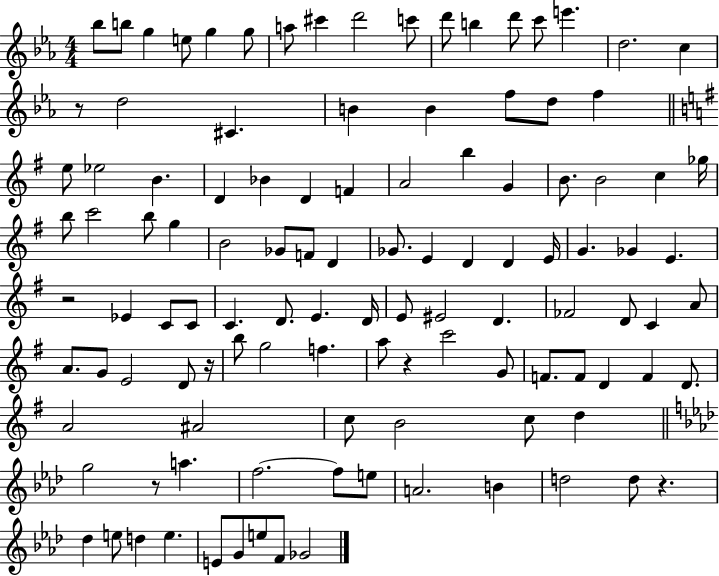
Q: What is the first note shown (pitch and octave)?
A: Bb5